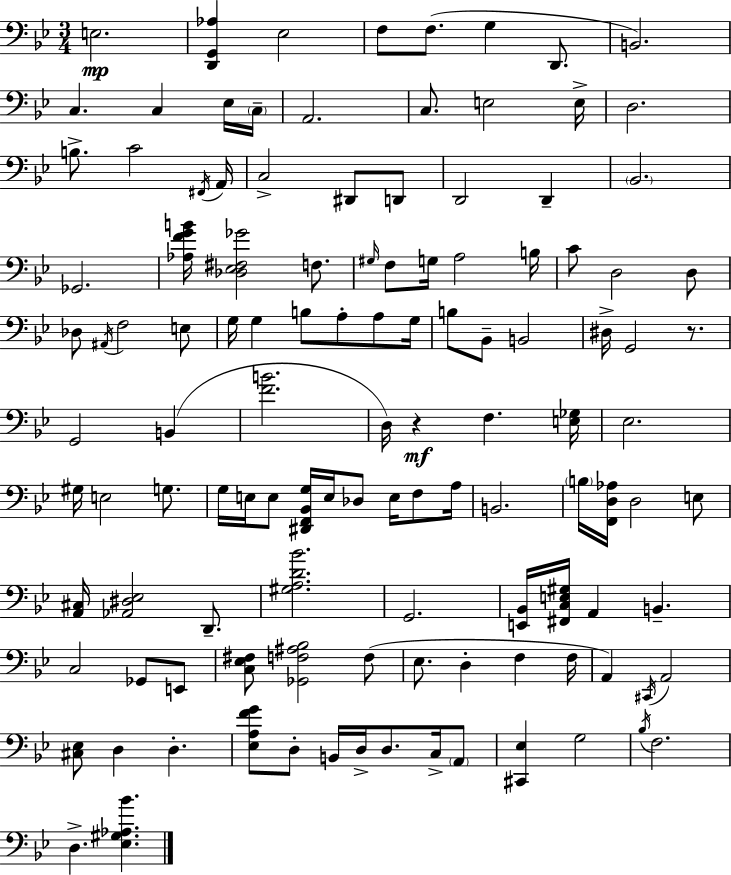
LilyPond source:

{
  \clef bass
  \numericTimeSignature
  \time 3/4
  \key g \minor
  e2.\mp | <d, g, aes>4 ees2 | f8 f8.( g4 d,8. | b,2.) | \break c4. c4 ees16 \parenthesize c16-- | a,2. | c8. e2 e16-> | d2. | \break b8.-> c'2 \acciaccatura { fis,16 } a,16 | c2-> dis,8 d,8 | d,2 d,4-- | \parenthesize bes,2. | \break ges,2. | <aes f' g' b'>16 <des ees fis ges'>2 f8. | \grace { gis16 } f8 g16 a2 b16 | c'8 d2 d8 | \break des8 \acciaccatura { ais,16 } f2 e8 | g16 g4 b8 a8-. a8 g16 | b8 bes,8-- b,2 | dis16-> g,2 r8. | \break g,2 b,4( | <f' b'>2. | d16) r4\mf f4. <e ges>16 | ees2. | \break gis16 e2 g8. | g16 e16 e8 <dis, f, bes, g>16 e16 des8 e16 f8 a16 | b,2. | \parenthesize b16 <f, d aes>16 d2 e8 | \break <a, cis>16 <aes, dis ees>2 d,8.-- | <gis a d' bes'>2. | g,2. | <e, bes,>16 <fis, c e gis>16 a,4 b,4.-- | \break c2 ges,8 e,8 | <c ees fis>8 <ges, f ais bes>2 f8( | ees8. d4-. f4 f16 | a,4) \acciaccatura { cis,16 } a,2 | \break <cis ees>8 d4 d4.-. | <ees a f' g'>8 d8-. b,16 d16-> d8. c16-> \parenthesize a,8 | <cis, ees>4 g2 | \acciaccatura { bes16 } f2. | \break d4.-> <ees gis aes bes'>4. | \bar "|."
}